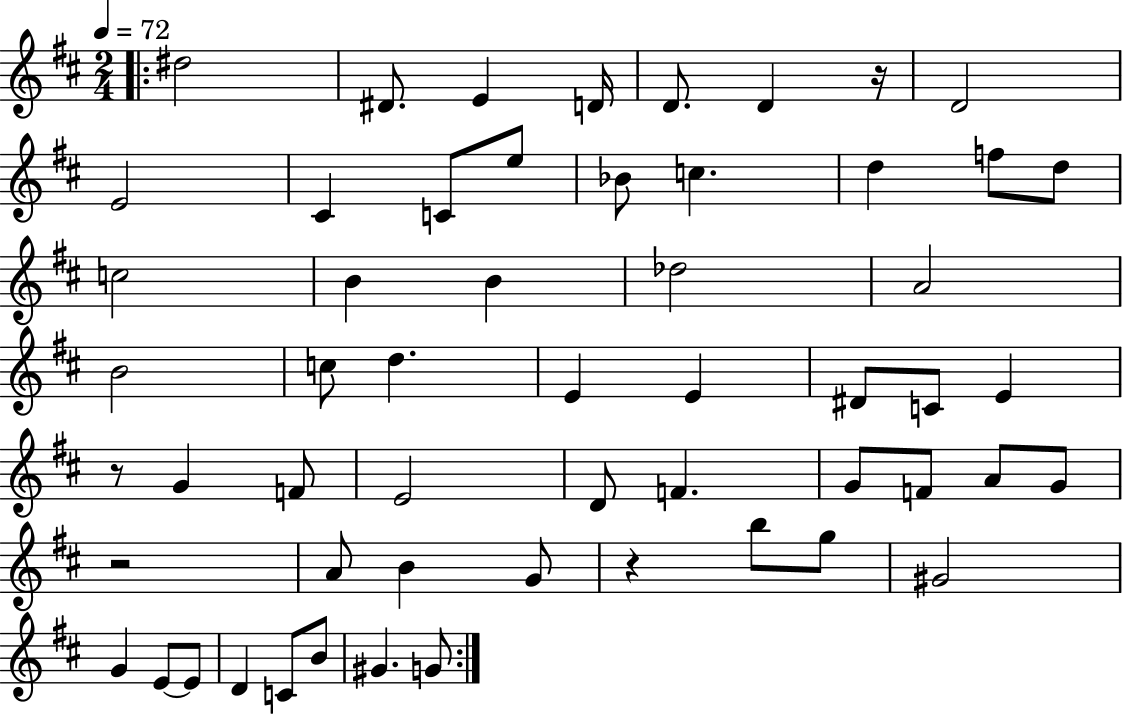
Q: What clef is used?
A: treble